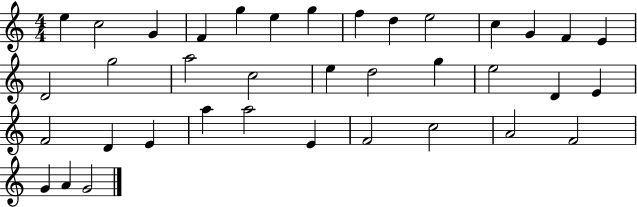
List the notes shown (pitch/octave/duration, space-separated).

E5/q C5/h G4/q F4/q G5/q E5/q G5/q F5/q D5/q E5/h C5/q G4/q F4/q E4/q D4/h G5/h A5/h C5/h E5/q D5/h G5/q E5/h D4/q E4/q F4/h D4/q E4/q A5/q A5/h E4/q F4/h C5/h A4/h F4/h G4/q A4/q G4/h